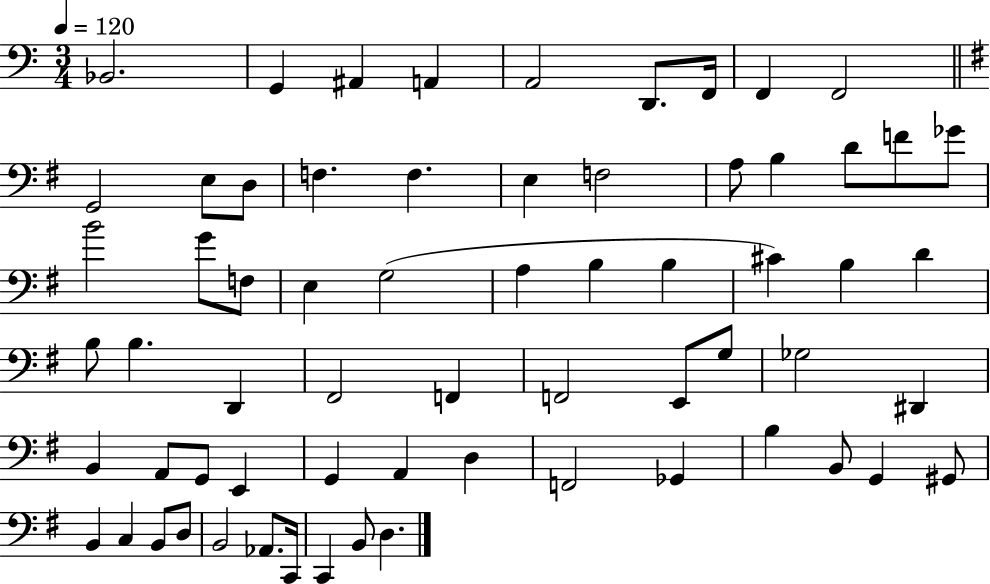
X:1
T:
M:3/4
L:1/8
Q:1/4=120
K:C clef=bass
_B,,6 | G,,2 ^A,,2 =A,,2 | A,,4 D,,3/2 F,,/2 | F,,2 F,,4 ||
K:Em clef=bass
G,,4 E, D, | =F,3 =F,3 | E,2 =F,4 | A, B,2 D =F _G |
B4 G =F, | E,2 (G,4 | A,2 B,2 B,2 | ^C2) B,2 D2 |
B, B,3 D,,2 | F,,4 =F,,2 | =F,,4 E,, G, | _G,4 ^D,,2 |
B,,2 A,, G,, E,,2 | G,,2 A,,2 D,2 | =F,,4 _G,,2 | B,2 B,, G,,2 ^G,, |
B,,2 C,2 B,, D, | B,,4 _A,,3/2 C,,/2 | C,,2 B,, D,3 |]